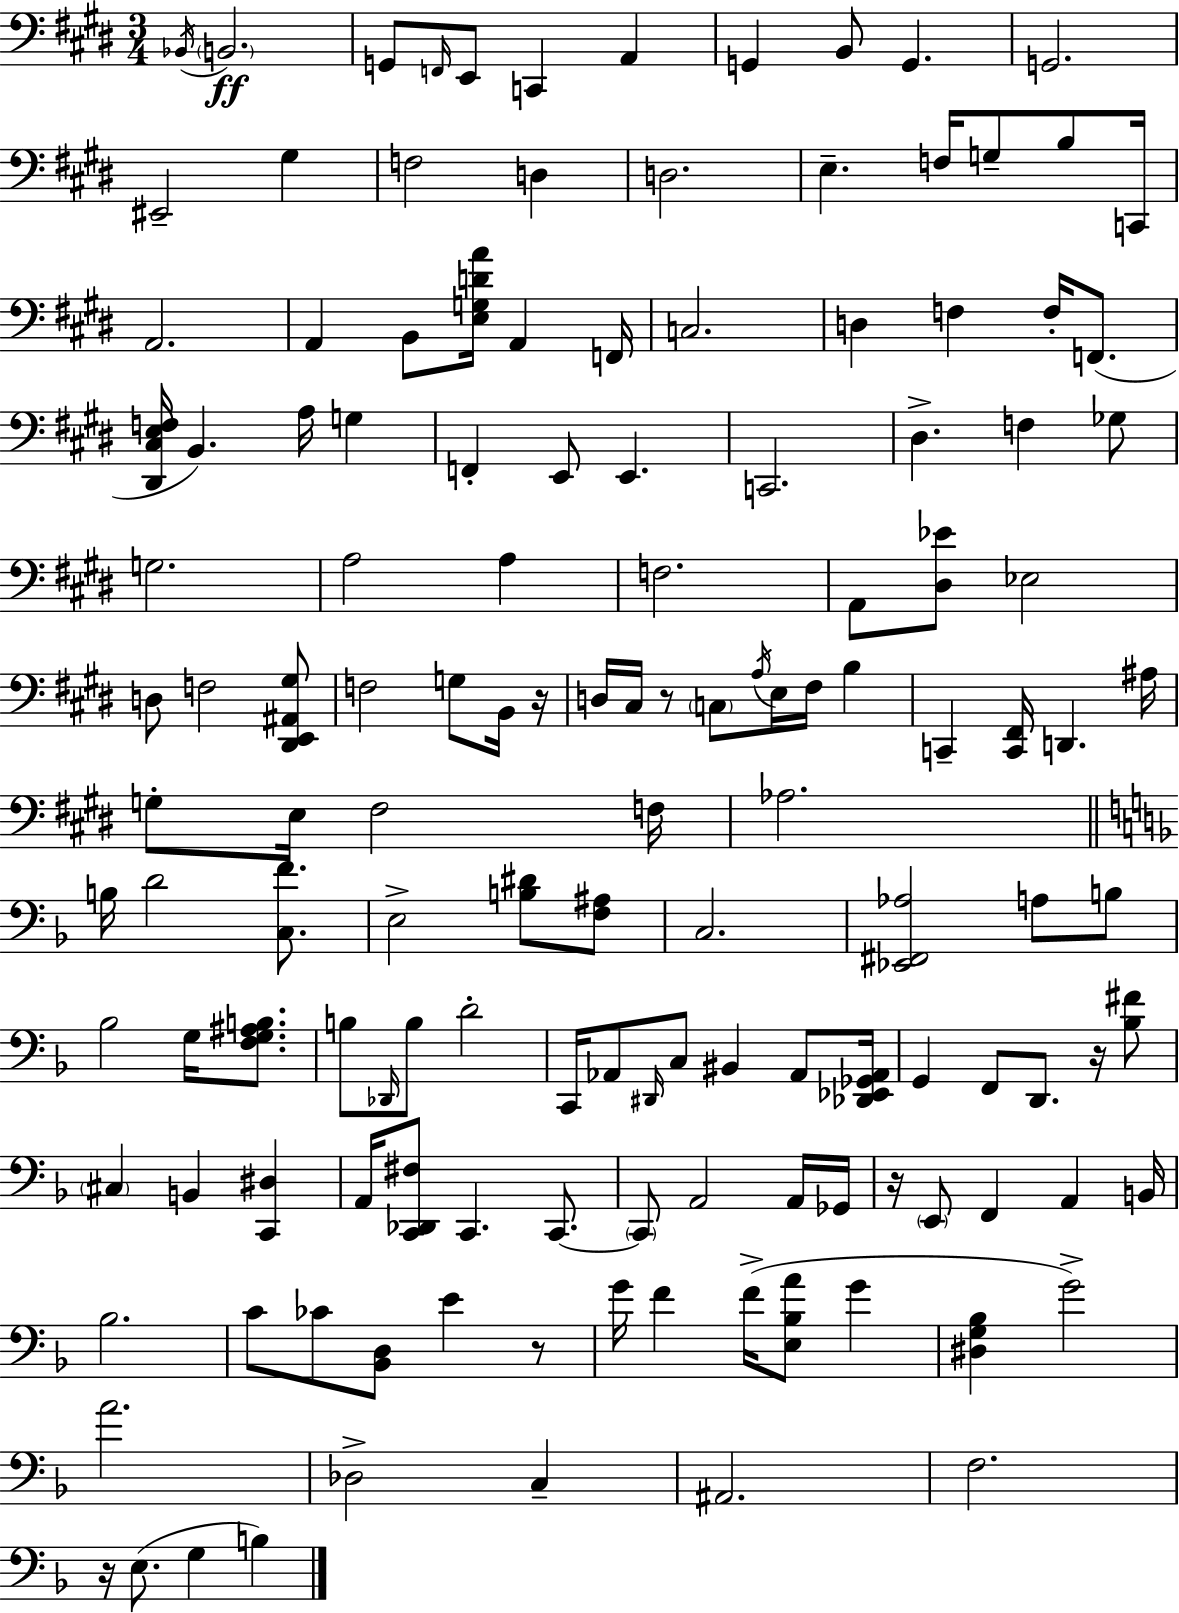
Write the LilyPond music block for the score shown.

{
  \clef bass
  \numericTimeSignature
  \time 3/4
  \key e \major
  \acciaccatura { bes,16 }\ff \parenthesize b,2. | g,8 \grace { f,16 } e,8 c,4 a,4 | g,4 b,8 g,4. | g,2. | \break eis,2-- gis4 | f2 d4 | d2. | e4.-- f16 g8-- b8 c,16 | \break a,2. | a,4 b,8 <e g d' a'>16 a,4 f,16 | c2. | d4 f4 f16-. f,8.( | \break <dis, cis e f>16 b,4.) a16 g4 | f,4-. e,8 e,4. | c,2. | dis4.-> f4 ges8 | \break g2. | a2 a4 | f2. | a,8 <dis ees'>8 ees2 | \break d8 f2 <dis, e, ais, gis>8 | f2 g8 b,16 r16 | d16 cis16 r8 \parenthesize c8 \acciaccatura { a16 } e16 fis16 b4 | c,4-- <c, fis,>16 d,4. ais16 | \break g8-. e16 fis2 f16 | aes2. | \bar "||" \break \key f \major b16 d'2 <c f'>8. | e2-> <b dis'>8 <f ais>8 | c2. | <ees, fis, aes>2 a8 b8 | \break bes2 g16 <f g ais b>8. | b8 \grace { des,16 } b8 d'2-. | c,16 aes,8 \grace { dis,16 } c8 bis,4 aes,8 <des, ees, ges, aes,>16 | g,4 f,8 d,8. r16 <bes fis'>8 | \break \parenthesize cis4 b,4 <c, dis>4 | a,16 <c, des, fis>8 c,4. c,8.~ | \parenthesize c,8 a,2 a,16 ges,16 | r16 \parenthesize e,8 f,4 a,4 b,16 | \break bes2. | c'8 ces'8 <bes, d>8 e'4 r8 | g'16 f'4 f'16->( <e bes a'>8 g'4 | <dis g bes>4 g'2->) | \break a'2. | des2-> c4-- | ais,2. | f2. | \break r16 e8.( g4 b4) | \bar "|."
}